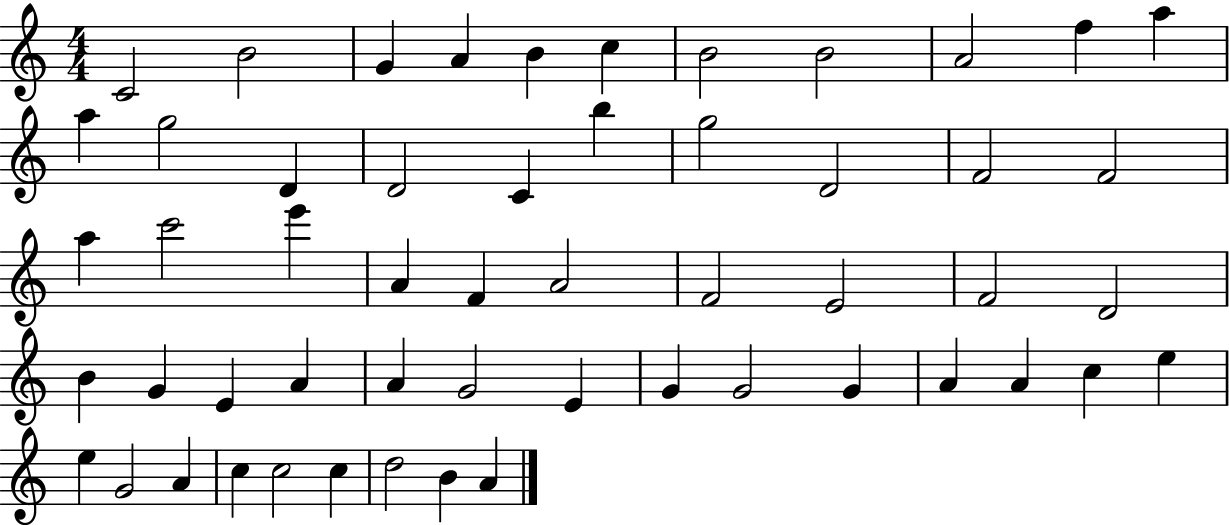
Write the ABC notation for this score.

X:1
T:
M:4/4
L:1/8
K:C
C4 B4 | G2 A2 B2 c2 | B4 B4 | A4 f2 a2 |
a2 g4 D2 | D4 C2 b2 | g4 D4 | F4 F4 |
a2 c'4 e'2 | A2 F2 A4 | F4 E4 | F4 D4 |
B2 G2 E2 A2 | A2 G4 E2 | G2 G4 G2 | A2 A2 c2 e2 |
e2 G4 A2 | c2 c4 c2 | d4 B2 A2 |]